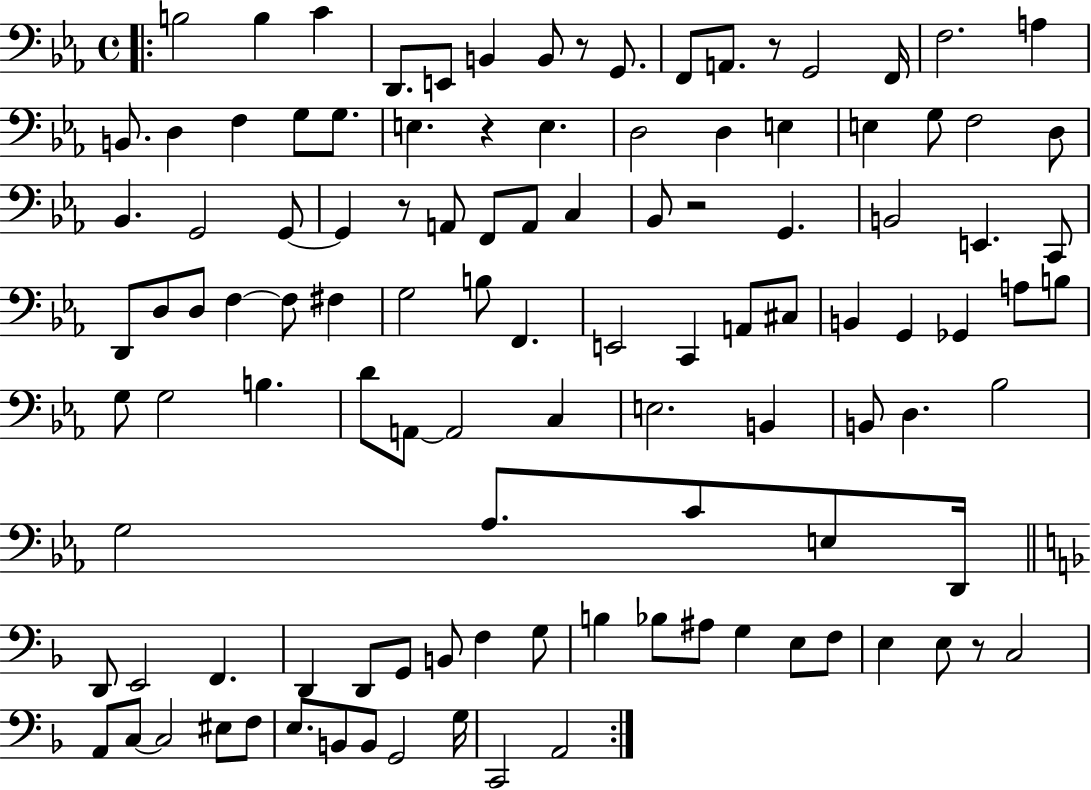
B3/h B3/q C4/q D2/e. E2/e B2/q B2/e R/e G2/e. F2/e A2/e. R/e G2/h F2/s F3/h. A3/q B2/e. D3/q F3/q G3/e G3/e. E3/q. R/q E3/q. D3/h D3/q E3/q E3/q G3/e F3/h D3/e Bb2/q. G2/h G2/e G2/q R/e A2/e F2/e A2/e C3/q Bb2/e R/h G2/q. B2/h E2/q. C2/e D2/e D3/e D3/e F3/q F3/e F#3/q G3/h B3/e F2/q. E2/h C2/q A2/e C#3/e B2/q G2/q Gb2/q A3/e B3/e G3/e G3/h B3/q. D4/e A2/e A2/h C3/q E3/h. B2/q B2/e D3/q. Bb3/h G3/h Ab3/e. C4/e E3/e D2/s D2/e E2/h F2/q. D2/q D2/e G2/e B2/e F3/q G3/e B3/q Bb3/e A#3/e G3/q E3/e F3/e E3/q E3/e R/e C3/h A2/e C3/e C3/h E#3/e F3/e E3/e. B2/e B2/e G2/h G3/s C2/h A2/h